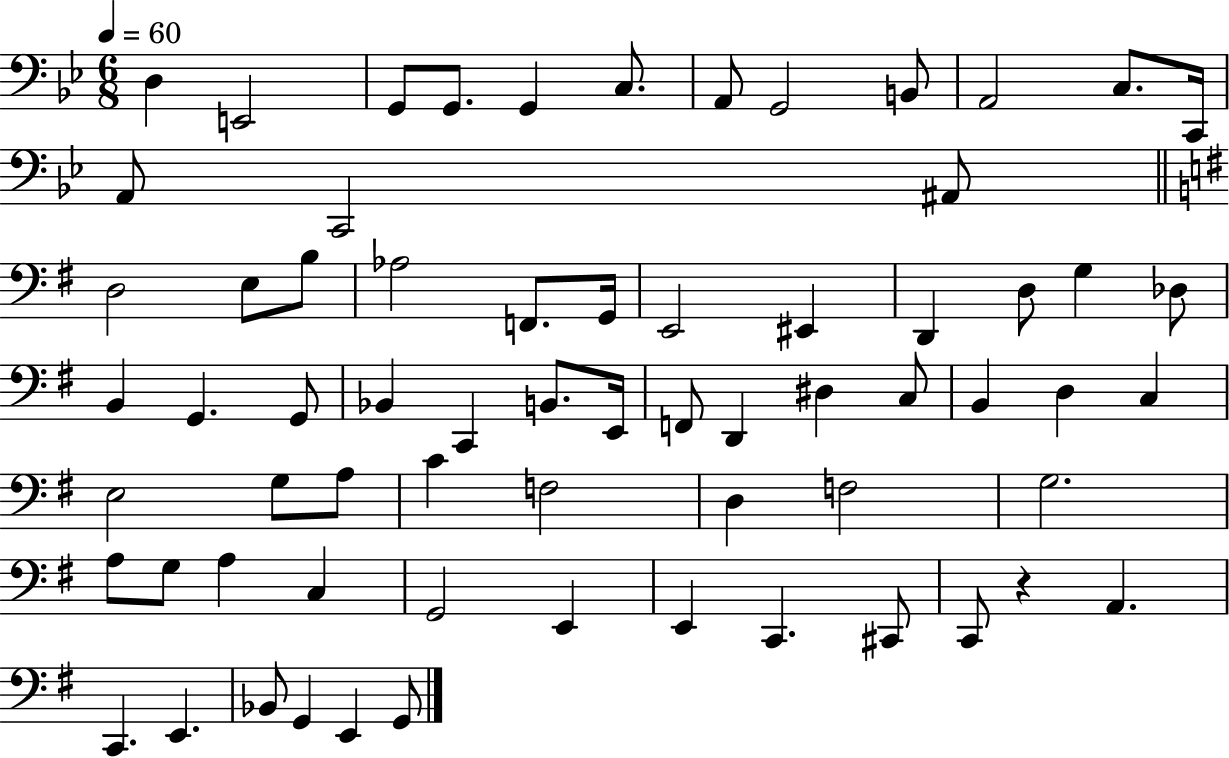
{
  \clef bass
  \numericTimeSignature
  \time 6/8
  \key bes \major
  \tempo 4 = 60
  d4 e,2 | g,8 g,8. g,4 c8. | a,8 g,2 b,8 | a,2 c8. c,16 | \break a,8 c,2 ais,8 | \bar "||" \break \key g \major d2 e8 b8 | aes2 f,8. g,16 | e,2 eis,4 | d,4 d8 g4 des8 | \break b,4 g,4. g,8 | bes,4 c,4 b,8. e,16 | f,8 d,4 dis4 c8 | b,4 d4 c4 | \break e2 g8 a8 | c'4 f2 | d4 f2 | g2. | \break a8 g8 a4 c4 | g,2 e,4 | e,4 c,4. cis,8 | c,8 r4 a,4. | \break c,4. e,4. | bes,8 g,4 e,4 g,8 | \bar "|."
}